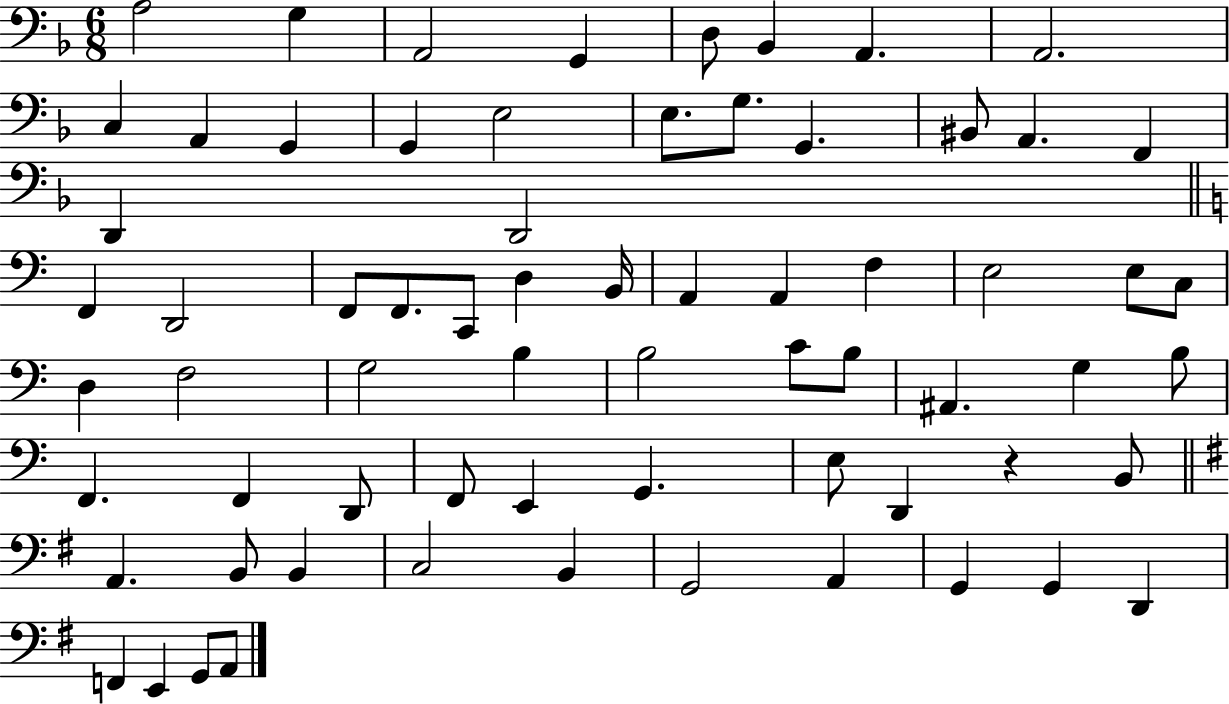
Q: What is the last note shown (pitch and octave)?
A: A2